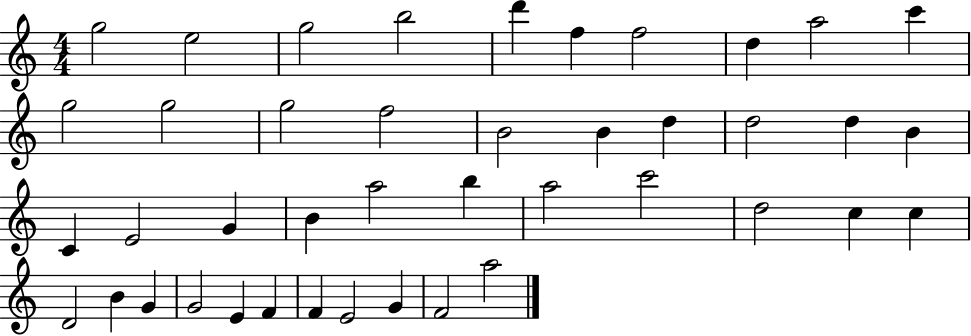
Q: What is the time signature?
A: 4/4